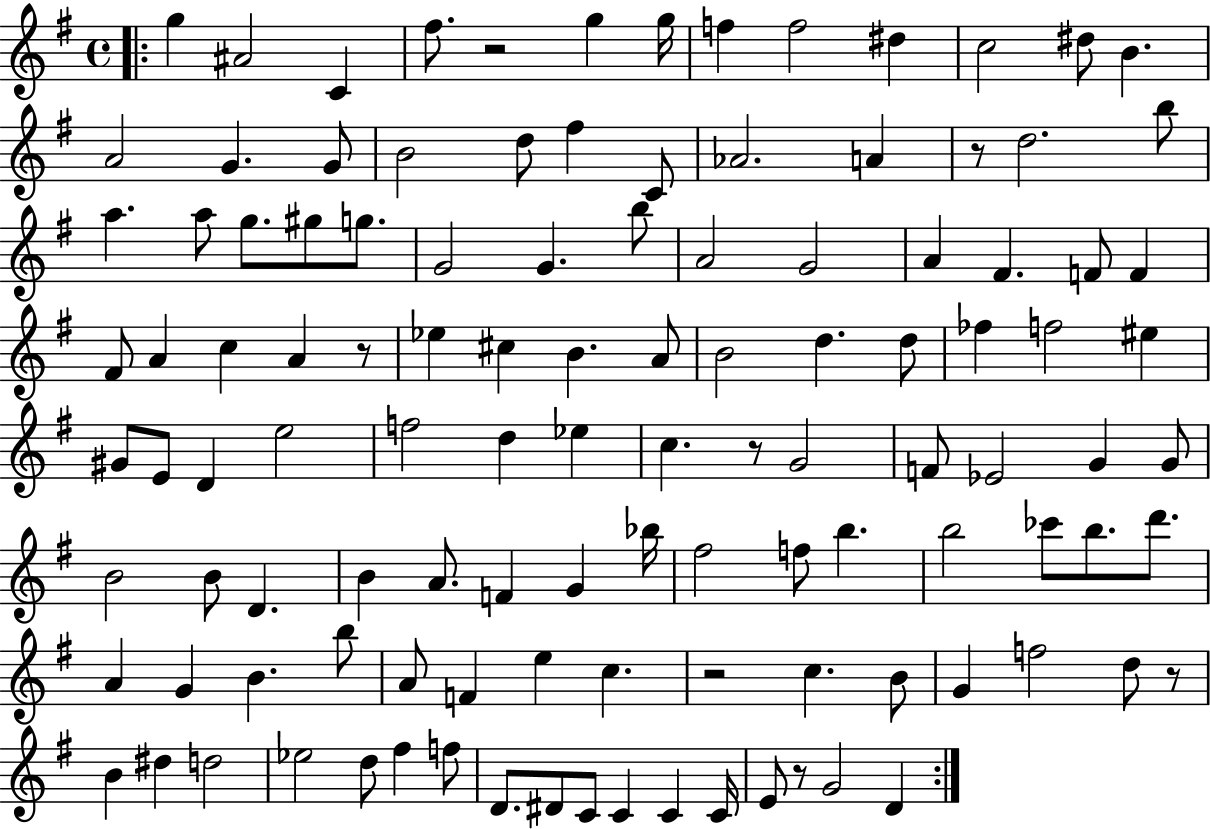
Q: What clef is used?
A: treble